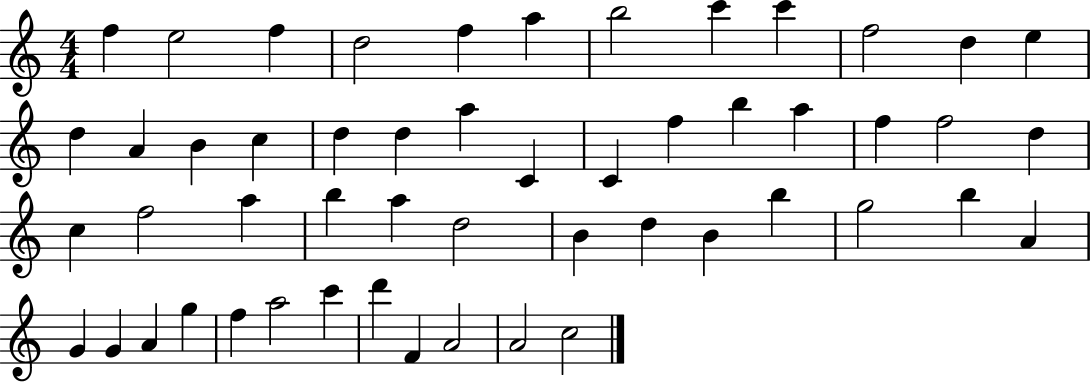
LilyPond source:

{
  \clef treble
  \numericTimeSignature
  \time 4/4
  \key c \major
  f''4 e''2 f''4 | d''2 f''4 a''4 | b''2 c'''4 c'''4 | f''2 d''4 e''4 | \break d''4 a'4 b'4 c''4 | d''4 d''4 a''4 c'4 | c'4 f''4 b''4 a''4 | f''4 f''2 d''4 | \break c''4 f''2 a''4 | b''4 a''4 d''2 | b'4 d''4 b'4 b''4 | g''2 b''4 a'4 | \break g'4 g'4 a'4 g''4 | f''4 a''2 c'''4 | d'''4 f'4 a'2 | a'2 c''2 | \break \bar "|."
}